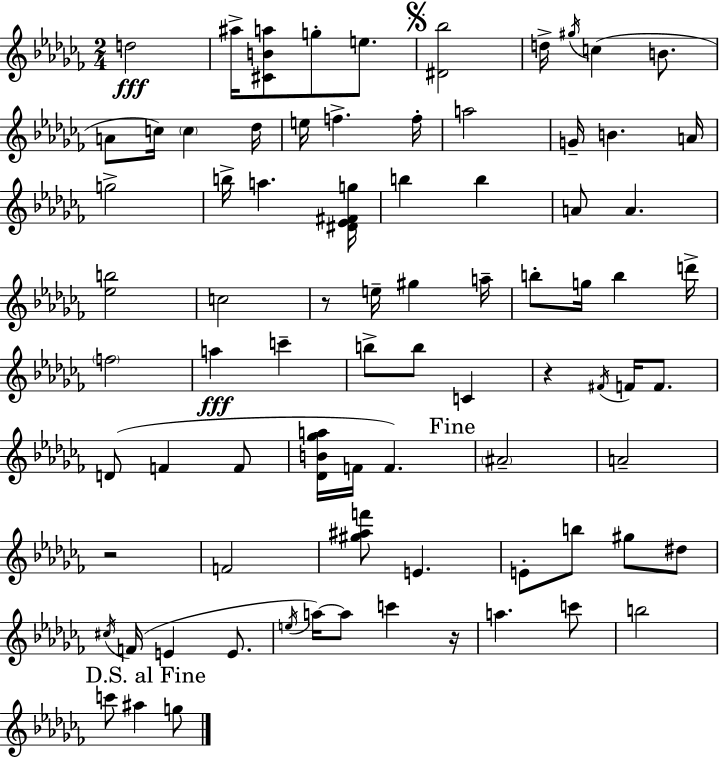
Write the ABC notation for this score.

X:1
T:
M:2/4
L:1/8
K:Abm
!fff!=d4 | !accent!^a/2 [^C=B=a] .=g =e3/2 !segno!| [^Db]4 | !accent!=d/2 {/^g/2} (=c2 =B3/2 |
=A =c/2) =c2 d/2 | =e/2 !accent!=f3 .=f/2 | =a4 | !tenuto!=G/2 =B3 =A/2 |
!accent!=g4 | !accent!=b/2 =a3 [^DE^F=g]/2 | =b2 =b2 | =A =A3 |
[e=b]4 | =c4 | z !tenuto!=e/2 ^g2 !tenuto!=a/2 | .=b =g/2 =b2 !accent!=d'/2 |
=f4 | !fff!=a2 !tenuto!=c'2 | !accent!=b =b =C2 | z2 {/^F/2} =F/2 =F3/2 |
(=D =F2 =F | [D=Bg=a]/2 =F/2 =F3) "^Fine"| !tenuto!^A4 | !tenuto!=A4 |
z4 | =F4 | [^g^a=f'] =E3 | .=E =b ^g ^d |
{/^c/2} (=F/2 =E2 =E3/2 | {/=e/2} =a/2-) =a =c'2 z/2 | =a3 =c' | =b4 |
=c' ^a2 =g "^D.S. al Fine"|]